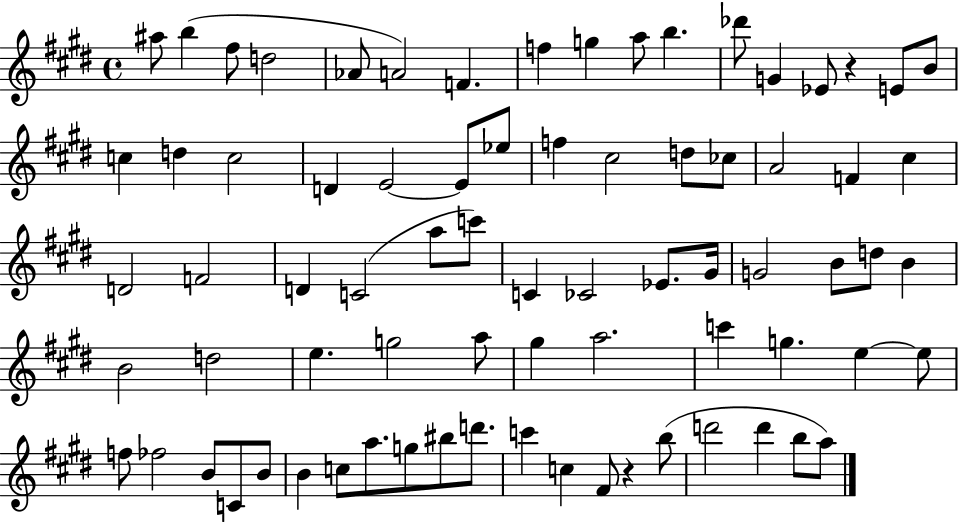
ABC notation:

X:1
T:
M:C
L:1/8
K:E
^a (b2 f =d4 | _A =A4) =F3 | =f2 =g2 a b3 | _d' =G2 _E z2 =E B |
=c2 =d2 =c4 | =D2 E4- E _e | =f2 c4 =d _c | A4 =F2 c2 |
=D4 =F4 | =D2 (=C4 a =c') | =C2 _C4 _E3/2 G/2 | =G4 B =d B2 |
B4 =d4 | e3 =g4 a | g2 a6 | =c'2 =g3 e2- e |
=f _f4 B =C B | B2 =c a3/2 =g ^b =d'3/2 | =c'2 =c2 F z2 (b | =d'4 =d'2 b a) |]